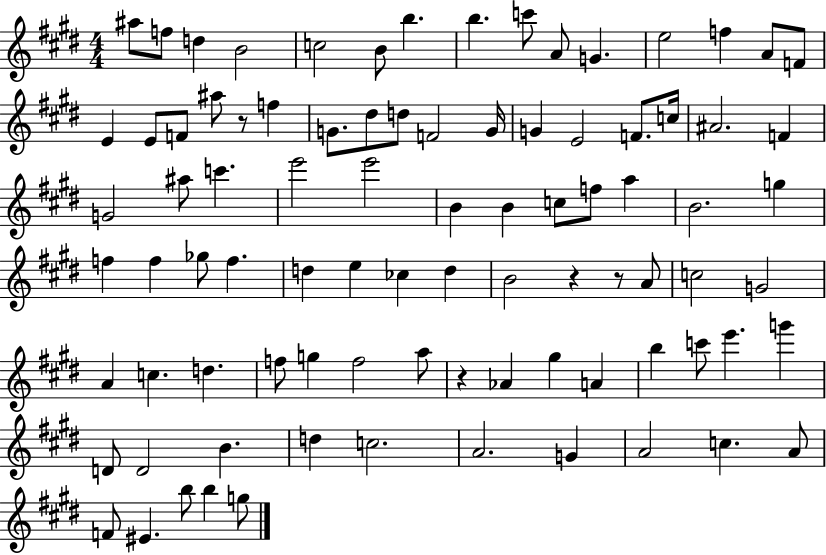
{
  \clef treble
  \numericTimeSignature
  \time 4/4
  \key e \major
  ais''8 f''8 d''4 b'2 | c''2 b'8 b''4. | b''4. c'''8 a'8 g'4. | e''2 f''4 a'8 f'8 | \break e'4 e'8 f'8 ais''8 r8 f''4 | g'8. dis''8 d''8 f'2 g'16 | g'4 e'2 f'8. c''16 | ais'2. f'4 | \break g'2 ais''8 c'''4. | e'''2 e'''2 | b'4 b'4 c''8 f''8 a''4 | b'2. g''4 | \break f''4 f''4 ges''8 f''4. | d''4 e''4 ces''4 d''4 | b'2 r4 r8 a'8 | c''2 g'2 | \break a'4 c''4. d''4. | f''8 g''4 f''2 a''8 | r4 aes'4 gis''4 a'4 | b''4 c'''8 e'''4. g'''4 | \break d'8 d'2 b'4. | d''4 c''2. | a'2. g'4 | a'2 c''4. a'8 | \break f'8 eis'4. b''8 b''4 g''8 | \bar "|."
}